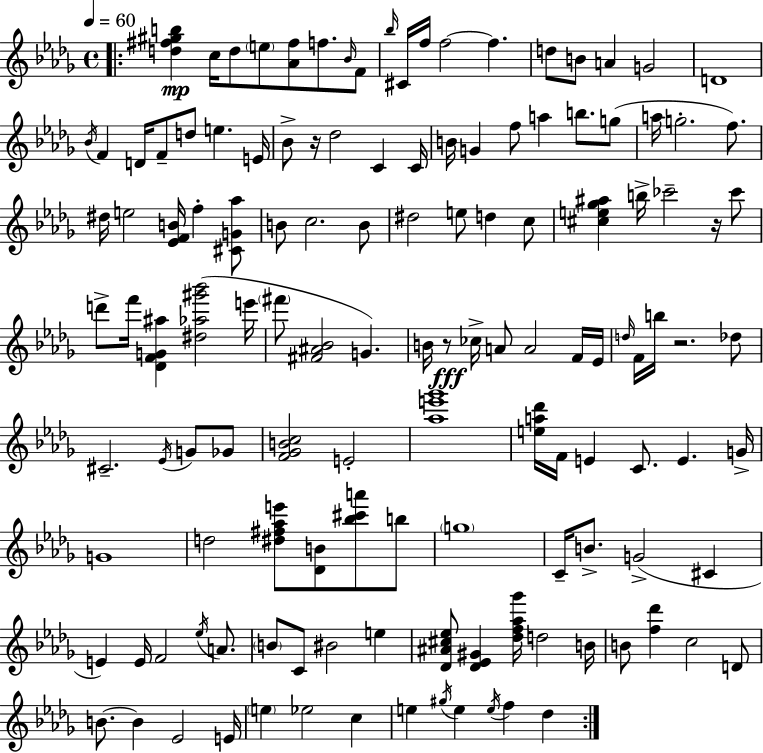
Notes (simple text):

[D5,F#5,G#5,B5]/q C5/s D5/e E5/e [Ab4,F#5]/e F5/e. {Bb4/s} F4/e {Bb5/s} C#4/s F5/s F5/h F5/q. D5/e B4/e A4/q G4/h D4/w {Bb4/s} F4/q D4/s F4/e D5/e E5/q. E4/s Bb4/e R/s Db5/h C4/q C4/s B4/s G4/q F5/e A5/q B5/e. G5/e A5/s G5/h. F5/e. D#5/s E5/h [Eb4,F4,B4]/s F5/q [C#4,G4,Ab5]/e B4/e C5/h. B4/e D#5/h E5/e D5/q C5/e [C#5,E5,Gb5,A#5]/q B5/s Cb6/h R/s Cb6/e D6/e F6/s [Db4,F4,G4,A#5]/q [D#5,Ab5,G#6,Bb6]/h E6/s F#6/e [F#4,A#4,Bb4]/h G4/q. B4/s R/e Cb5/s A4/e A4/h F4/s Eb4/s {D5/s} F4/s B5/s R/h. Db5/e C#4/h. {Eb4/s} G4/e Gb4/e [F4,Gb4,B4,C5]/h E4/h [Ab5,E6,Gb6]/w [E5,A5,Db6]/s F4/s E4/q C4/e. E4/q. G4/s G4/w D5/h [D#5,F#5,Ab5,E6]/e [Db4,B4]/e [Bb5,C#6,A6]/e B5/e G5/w C4/s B4/e. G4/h C#4/q E4/q E4/s F4/h {Eb5/s} A4/e. B4/e C4/e B#4/h E5/q [Db4,A#4,C#5,Eb5]/e [Db4,Eb4,G#4]/q [Db5,F5,Ab5,Gb6]/s D5/h B4/s B4/e [F5,Db6]/q C5/h D4/e B4/e. B4/q Eb4/h E4/s E5/q Eb5/h C5/q E5/q {G#5/s} E5/q {E5/s} F5/q Db5/q